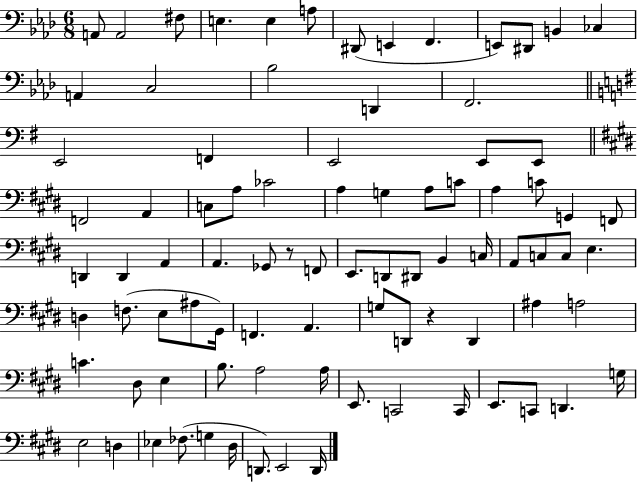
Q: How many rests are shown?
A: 2